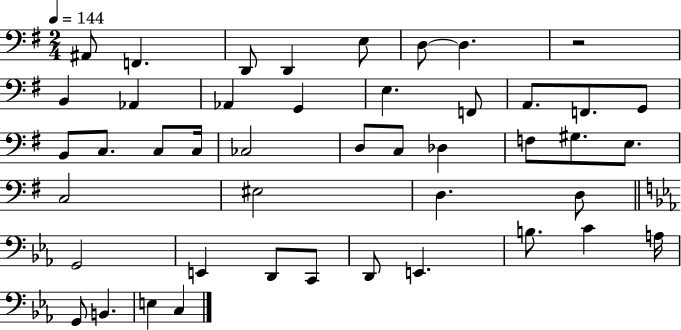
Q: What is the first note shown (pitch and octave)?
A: A#2